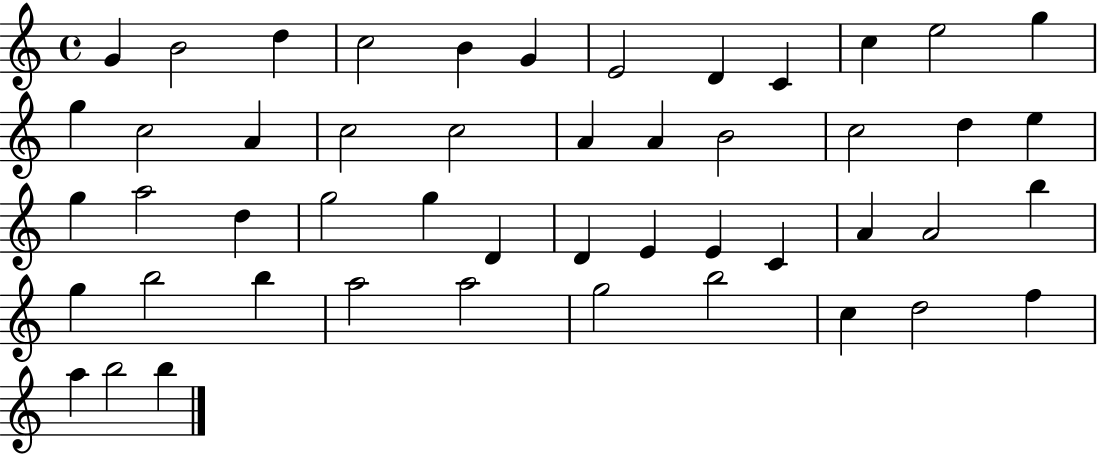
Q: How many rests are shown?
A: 0